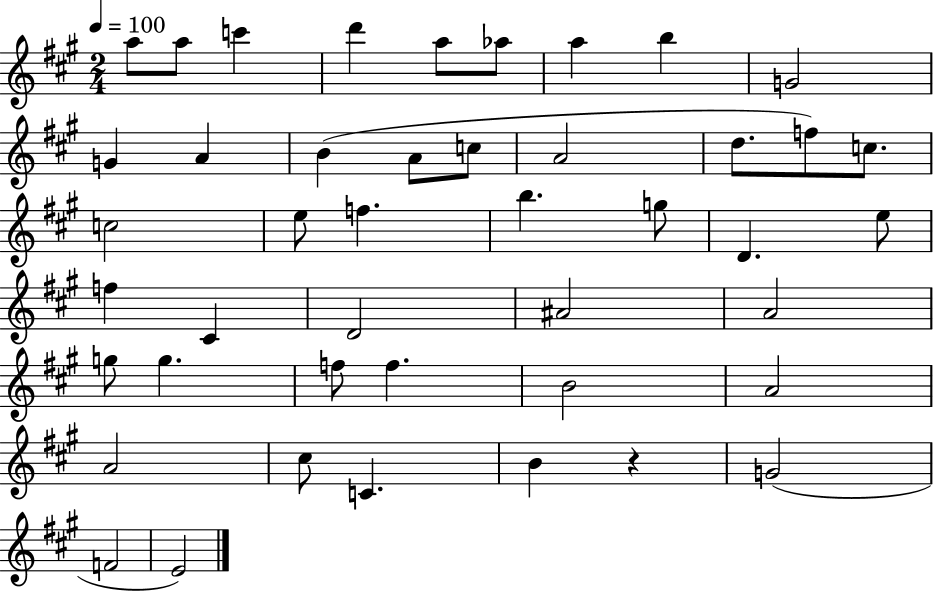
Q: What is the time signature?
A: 2/4